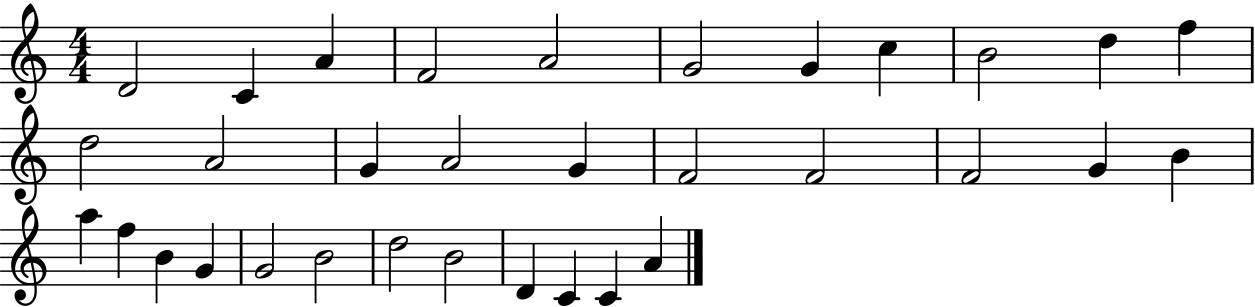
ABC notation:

X:1
T:
M:4/4
L:1/8
K:C
D4 C2 A2 | F4 A4 | G4 G2 c2 | B4 d2 f2 |
d4 A4 | G2 A4 G2 | F4 F4 | F4 G2 B2 |
a2 f2 B2 G2 | G4 B4 | d4 B4 | D2 C2 C2 A2 |]